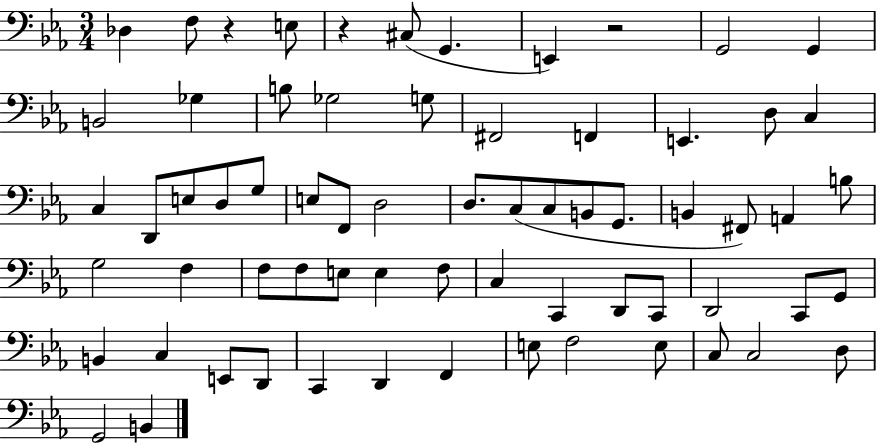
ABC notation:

X:1
T:
M:3/4
L:1/8
K:Eb clef=bass
_D,2 F, z2 =E, | z2 (^C, G,,3 | =E,,2) z4 | G,,4 G,,2 |
=B,,4 _G,2 | =B, _G,4 =G, | ^F,,4 =F,,2 | =E,,3 D, C,2 |
C,2 D,, =E, D, G, | =E, F,, D,4 | D,3/2 (C, C, =B,, G,,3/2 | =B,,2 ^F,,) =A,,2 =B, |
G,4 F,2 | F, F, =E, =E,2 F, | C,2 C,,2 D,, C,, | D,,4 C,, G,, |
=B,,2 C,2 =E,, D,, | C,,2 D,,2 F,,2 | =E, F,4 =E, | C, C,4 D, |
G,,4 =B,,2 |]